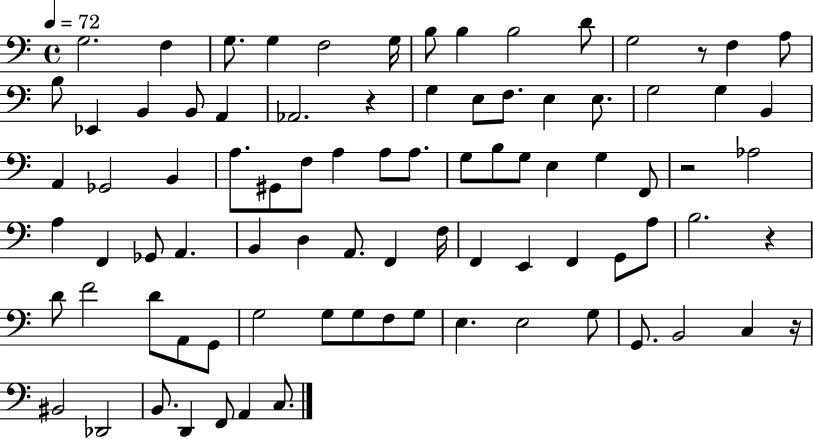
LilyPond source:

{
  \clef bass
  \time 4/4
  \defaultTimeSignature
  \key c \major
  \tempo 4 = 72
  g2. f4 | g8. g4 f2 g16 | b8 b4 b2 d'8 | g2 r8 f4 a8 | \break b8 ees,4 b,4 b,8 a,4 | aes,2. r4 | g4 e8 f8. e4 e8. | g2 g4 b,4 | \break a,4 ges,2 b,4 | a8. gis,8 f8 a4 a8 a8. | g8 b8 g8 e4 g4 f,8 | r2 aes2 | \break a4 f,4 ges,8 a,4. | b,4 d4 a,8. f,4 f16 | f,4 e,4 f,4 g,8 a8 | b2. r4 | \break d'8 f'2 d'8 a,8 g,8 | g2 g8 g8 f8 g8 | e4. e2 g8 | g,8. b,2 c4 r16 | \break bis,2 des,2 | b,8. d,4 f,8 a,4 c8. | \bar "|."
}